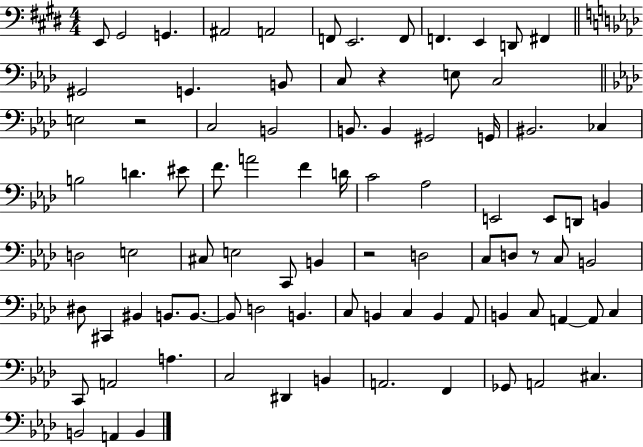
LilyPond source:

{
  \clef bass
  \numericTimeSignature
  \time 4/4
  \key e \major
  e,8 gis,2 g,4. | ais,2 a,2 | f,8 e,2. f,8 | f,4. e,4 d,8 fis,4 | \break \bar "||" \break \key f \minor gis,2 g,4. b,8 | c8 r4 e8 c2 | \bar "||" \break \key f \minor e2 r2 | c2 b,2 | b,8. b,4 gis,2 g,16 | bis,2. ces4 | \break b2 d'4. eis'8 | f'8. a'2 f'4 d'16 | c'2 aes2 | e,2 e,8 d,8 b,4 | \break d2 e2 | cis8 e2 c,8 b,4 | r2 d2 | c8 d8 r8 c8 b,2 | \break dis8 cis,4 bis,4 b,8. b,8.~ | b,8 d2 b,4. | c8 b,4 c4 b,4 aes,8 | b,4 c8 a,4~ a,8 c4 | \break c,8 a,2 a4. | c2 dis,4 b,4 | a,2. f,4 | ges,8 a,2 cis4. | \break b,2 a,4 b,4 | \bar "|."
}